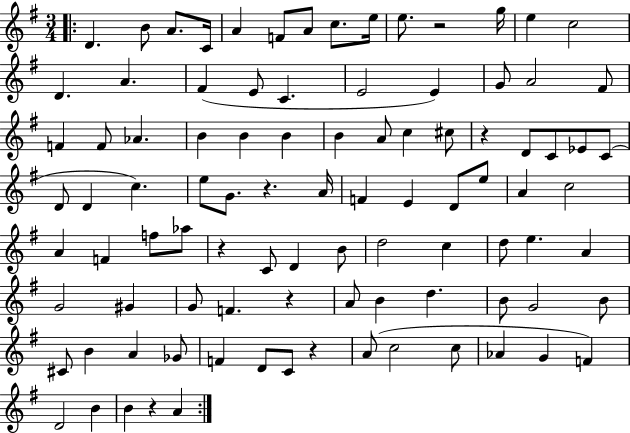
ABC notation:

X:1
T:
M:3/4
L:1/8
K:G
|: D3 B A3/2 C/2 | A2 =F A c3/2 e/2 | e3/2 z4 g/2 | e2 c4 |
D3 A3 | (F2 E C3 | E4 E2) | G A4 F |
=F2 =F _A3 | B2 B2 B2 | B2 A c2 ^c | z2 D C _E (C |
D D2 c3) | e G3/2 z3 A/2 | =F2 E2 D e | A2 c4 |
A2 =F2 =f _a | z2 C D2 B | d4 c2 | d e3 A2 |
G4 ^G2 | G =F3 z2 | A B2 d3 | B G4 B |
^C B2 A2 _G | =F2 D C z2 | (A c4 c | _A2 G2 =F2) |
D4 B2 | B2 z2 A2 :|